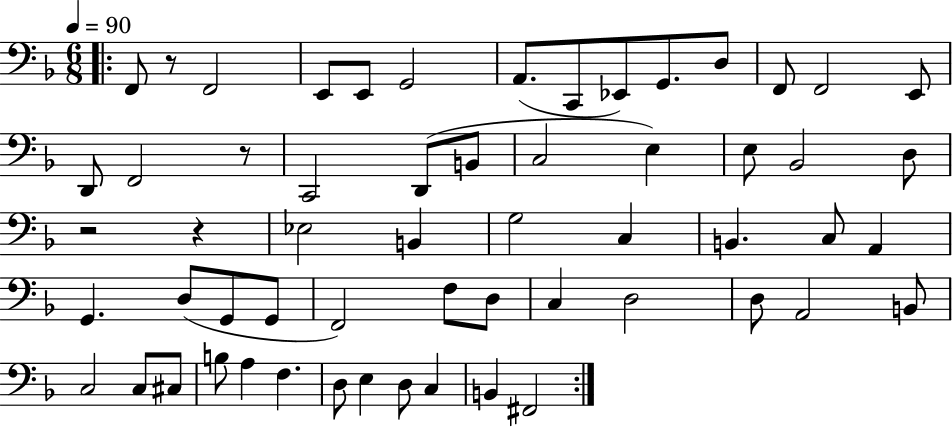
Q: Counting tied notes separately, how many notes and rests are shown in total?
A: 58